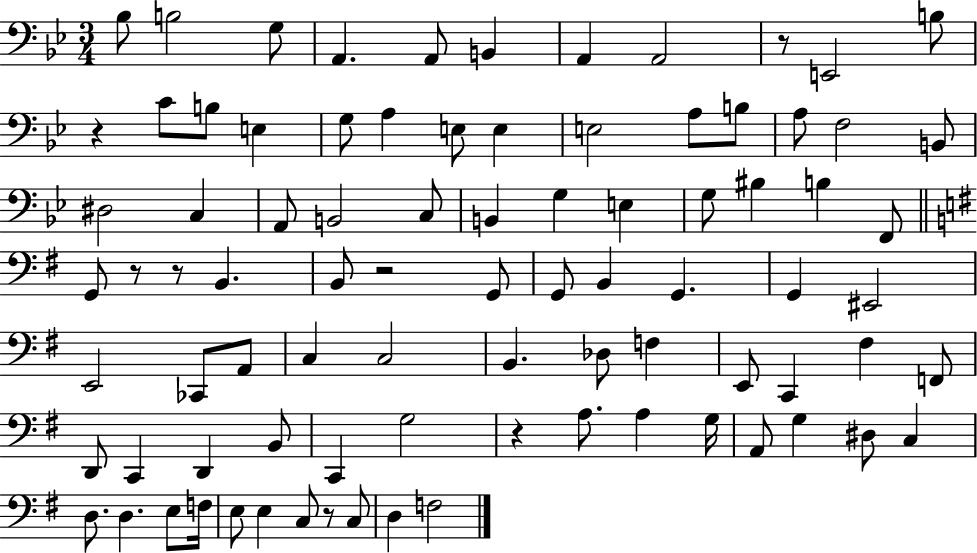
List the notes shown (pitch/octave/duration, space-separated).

Bb3/e B3/h G3/e A2/q. A2/e B2/q A2/q A2/h R/e E2/h B3/e R/q C4/e B3/e E3/q G3/e A3/q E3/e E3/q E3/h A3/e B3/e A3/e F3/h B2/e D#3/h C3/q A2/e B2/h C3/e B2/q G3/q E3/q G3/e B#3/q B3/q F2/e G2/e R/e R/e B2/q. B2/e R/h G2/e G2/e B2/q G2/q. G2/q E#2/h E2/h Cb2/e A2/e C3/q C3/h B2/q. Db3/e F3/q E2/e C2/q F#3/q F2/e D2/e C2/q D2/q B2/e C2/q G3/h R/q A3/e. A3/q G3/s A2/e G3/q D#3/e C3/q D3/e. D3/q. E3/e F3/s E3/e E3/q C3/e R/e C3/e D3/q F3/h